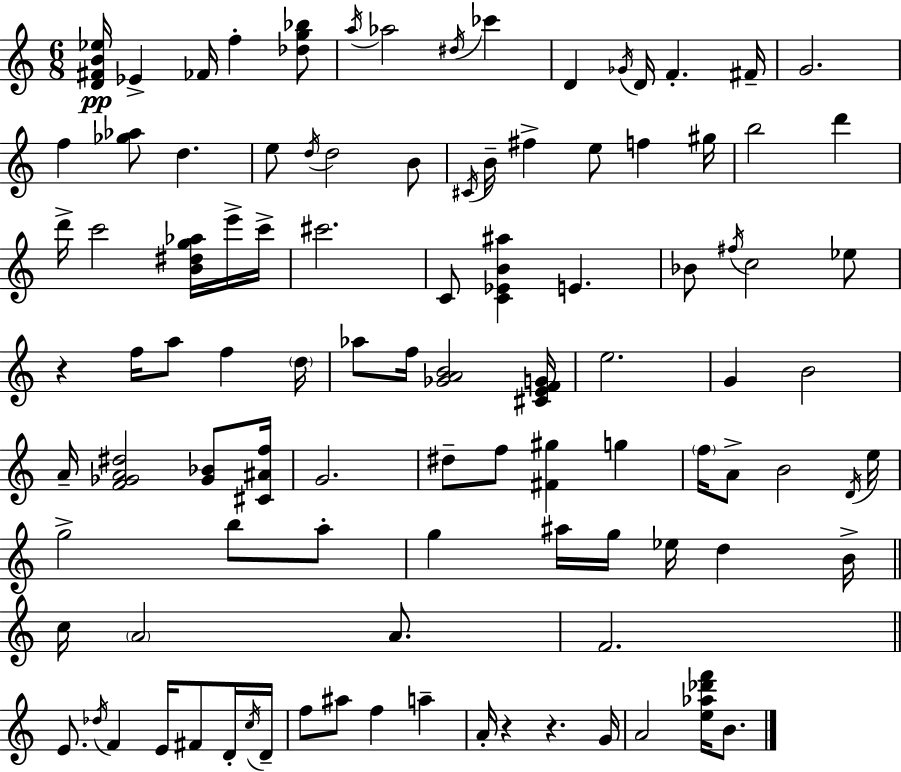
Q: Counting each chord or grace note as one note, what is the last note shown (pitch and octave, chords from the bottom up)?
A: B4